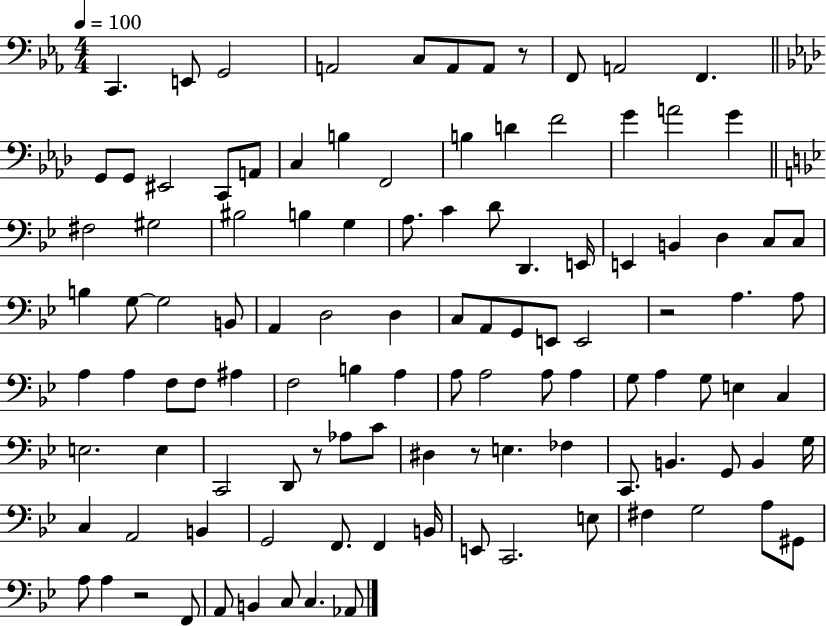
X:1
T:
M:4/4
L:1/8
Q:1/4=100
K:Eb clef=bass
C,,3 =E,, G,,4 | =A,,4 C, =A,, =A,, z | F,, =A,,4 F,,3 ||
K:Fm clef=bass
G,, G,, ^E,,4 C,, =A,, | C,2 =B,2 F,,4 | =B,2 =D2 F4 | G2 =A4 G2 ||
K:Bb clef=bass
^F,4 ^G,4 | ^B,4 =B,2 G,2 | A,3/2 C2 D D,,3 =E,,/2 | =E,,2 =B,,2 D,2 C, C, |
=B,2 G,- G,4 =B,, | A,,2 D,4 D,2 | C, A,, G,, =E,, =E,,4 | z4 A,3 A, |
A,2 A,2 F, F, ^A,2 | F,4 =B,2 A,2 | A, A,4 A, A,2 | G, A,2 G, =E,2 C,2 |
=E,6 =E,2 | C,,4 D,, z _A, C | ^D,2 z =E,3 _F,2 | C,,3/2 =B,,3 G,, =B,,2 G,/2 |
C,2 A,,4 =B,,2 | G,,4 F,,3/2 F,,2 =B,,/2 | =E,, C,,6 =E, | ^F,2 G,4 A, ^G,, |
A, A,2 z4 F,, | A,, =B,,2 C, C,3 _A,, |]